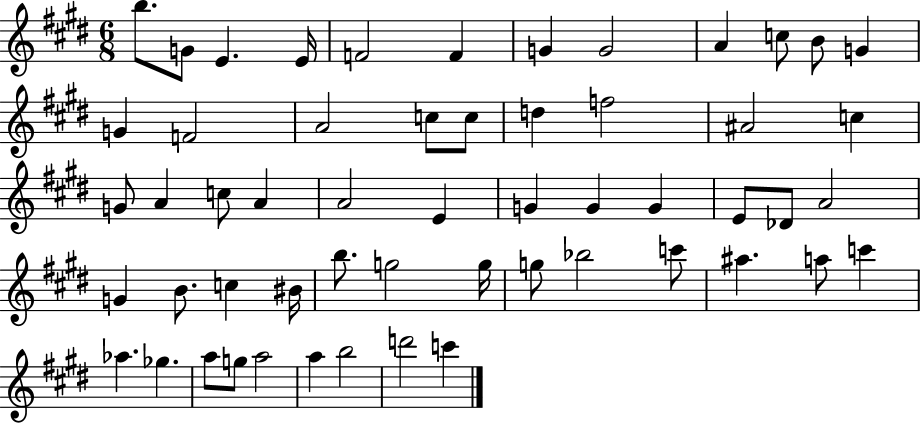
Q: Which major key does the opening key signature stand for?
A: E major